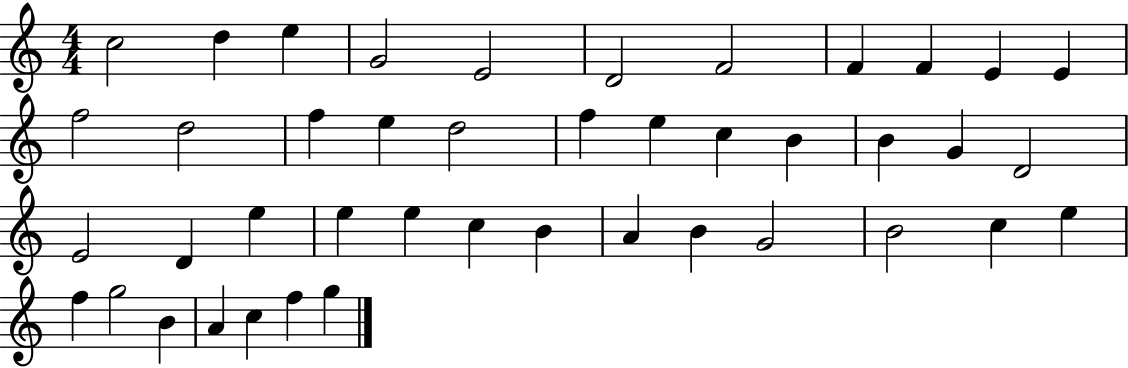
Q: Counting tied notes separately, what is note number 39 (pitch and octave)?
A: B4